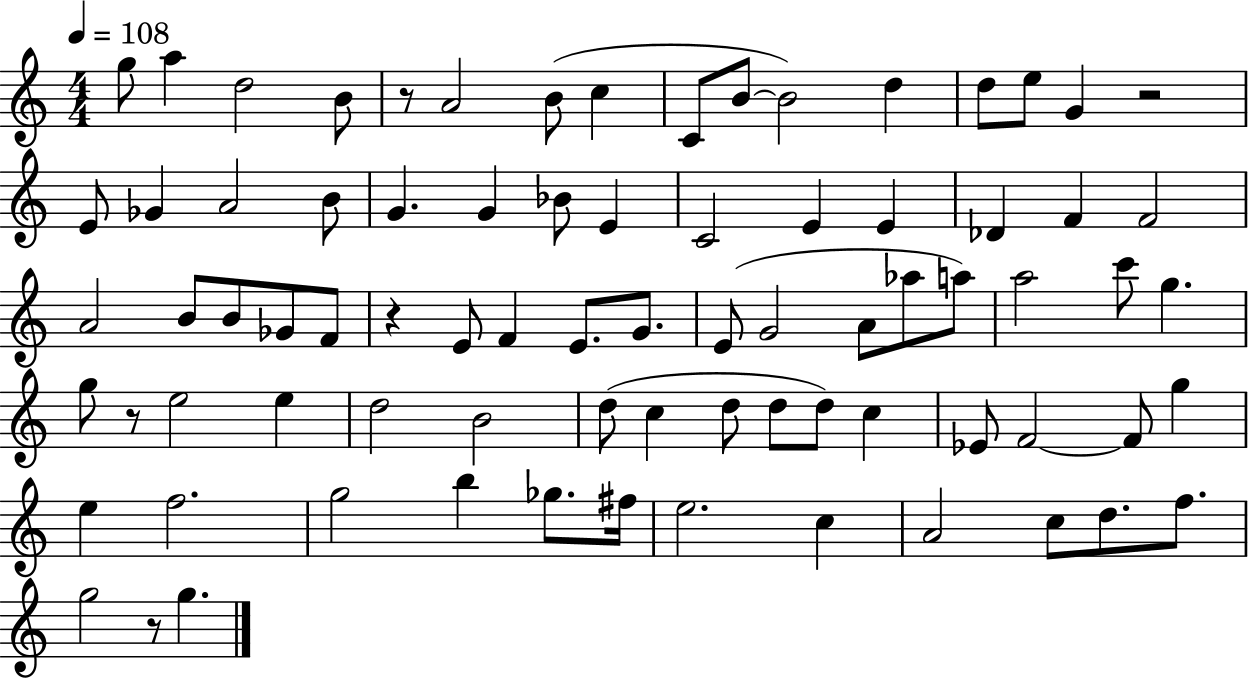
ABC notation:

X:1
T:
M:4/4
L:1/8
Q:1/4=108
K:C
g a2 d4 B | z A4 (B c2 | C B- B4) d2 | d e G2 z4 |
E _G2 A4 B | G3 G2 _B E2 | C4 E2 E2 | _D2 F2 F4 |
A4 B B _G F | z2 E F2 E3/2 G3/2 | (E G4 A _a =a) | a4 c' g3 |
g z e4 e2 | d4 B4 | (d c2 d d d) c2 | _E F4- F g2 |
e2 f6 | g4 b2 _g3/2 ^f/2 | e6 c2 | A4 c d3/2 f3/2 |
g4 z g3 |]